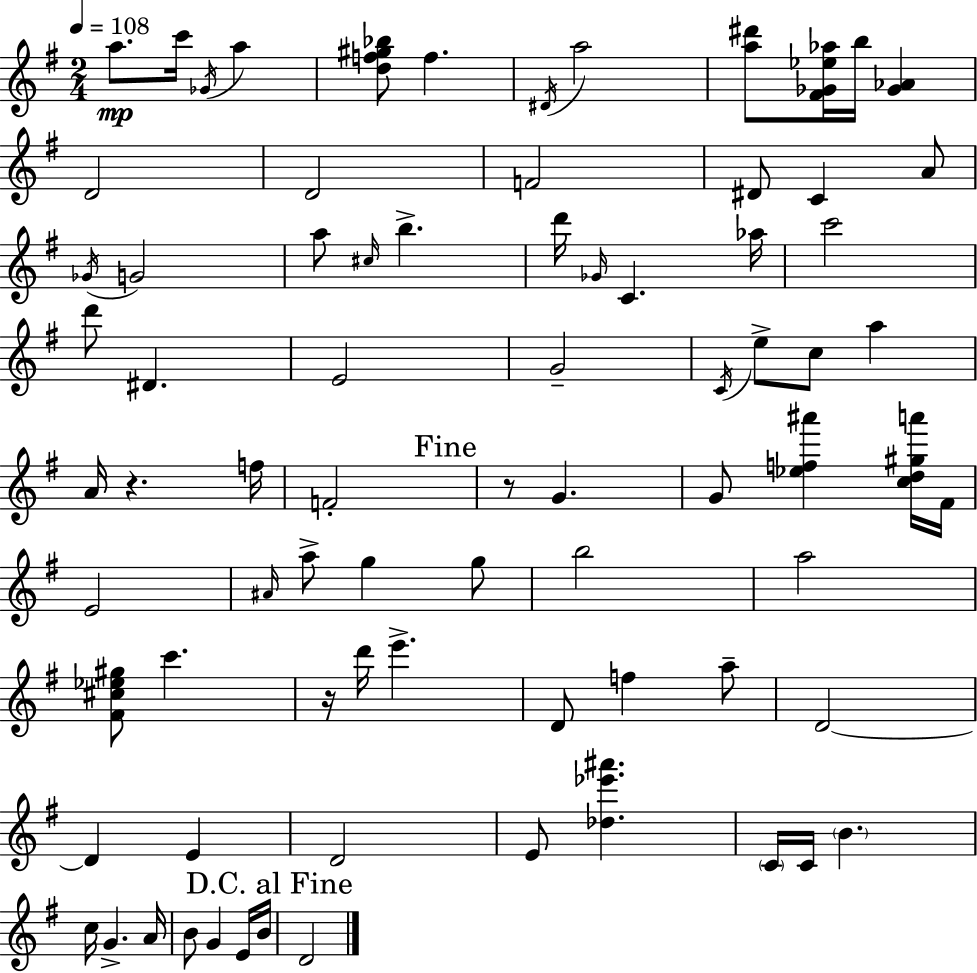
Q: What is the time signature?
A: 2/4